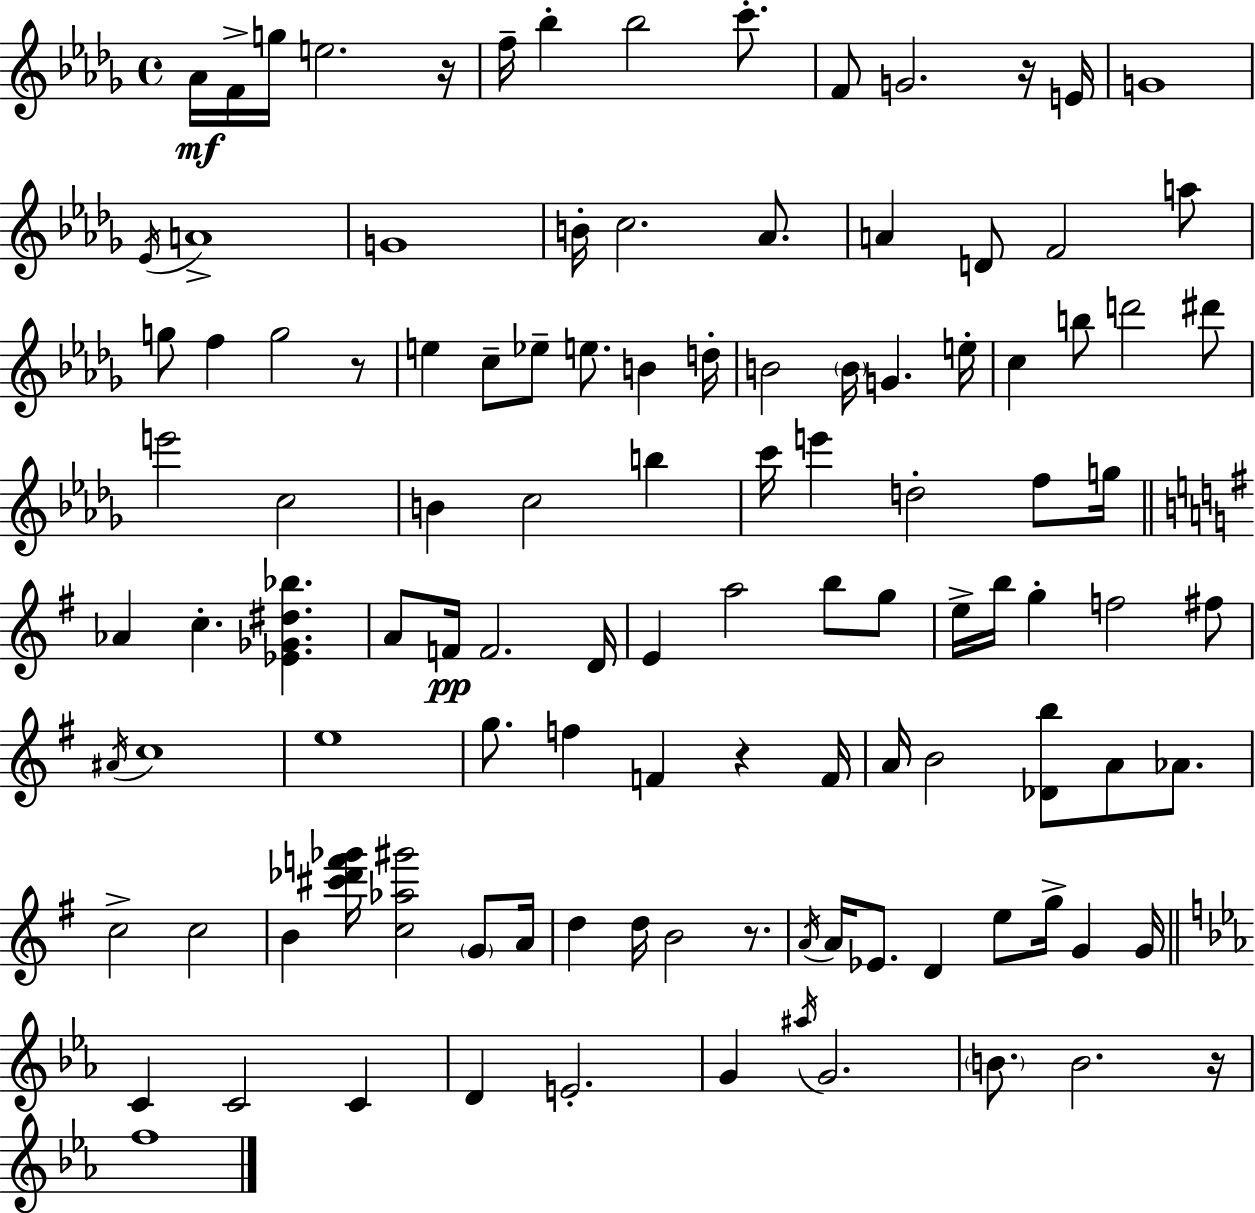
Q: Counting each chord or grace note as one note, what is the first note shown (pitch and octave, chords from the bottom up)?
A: Ab4